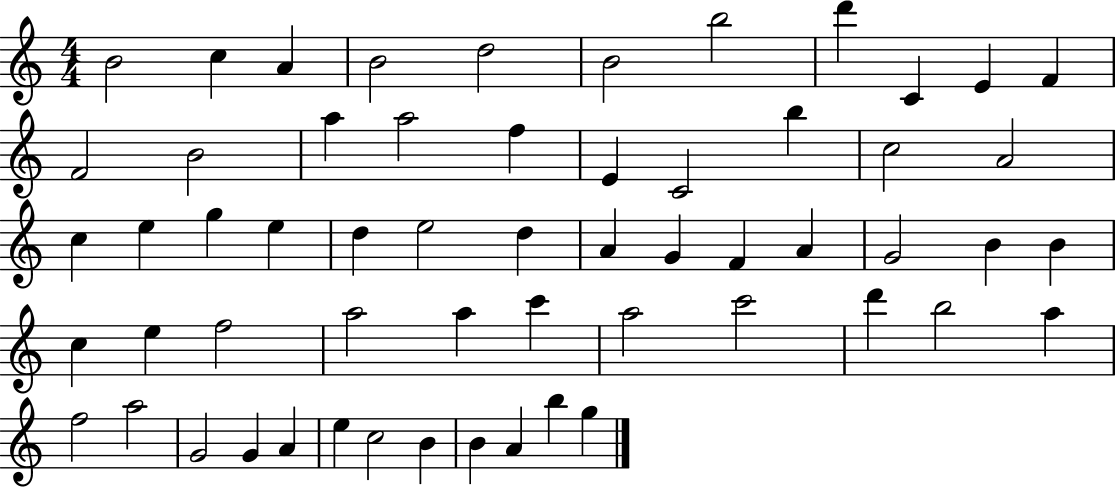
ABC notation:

X:1
T:
M:4/4
L:1/8
K:C
B4 c2 A2 | B4 d4 | B4 b4 | d'2 C2 E2 F2 |
F4 B4 | a2 a4 f2 | E2 C4 b2 | c4 A4 |
c2 e2 g2 e2 | d2 e4 d2 | A2 G2 F2 A2 | G4 B2 B2 |
c2 e2 f4 | a4 a2 c'2 | a4 c'4 | d'2 b4 a2 |
f4 a4 | G4 G2 A2 | e2 c4 B2 | B2 A2 b2 g2 |]